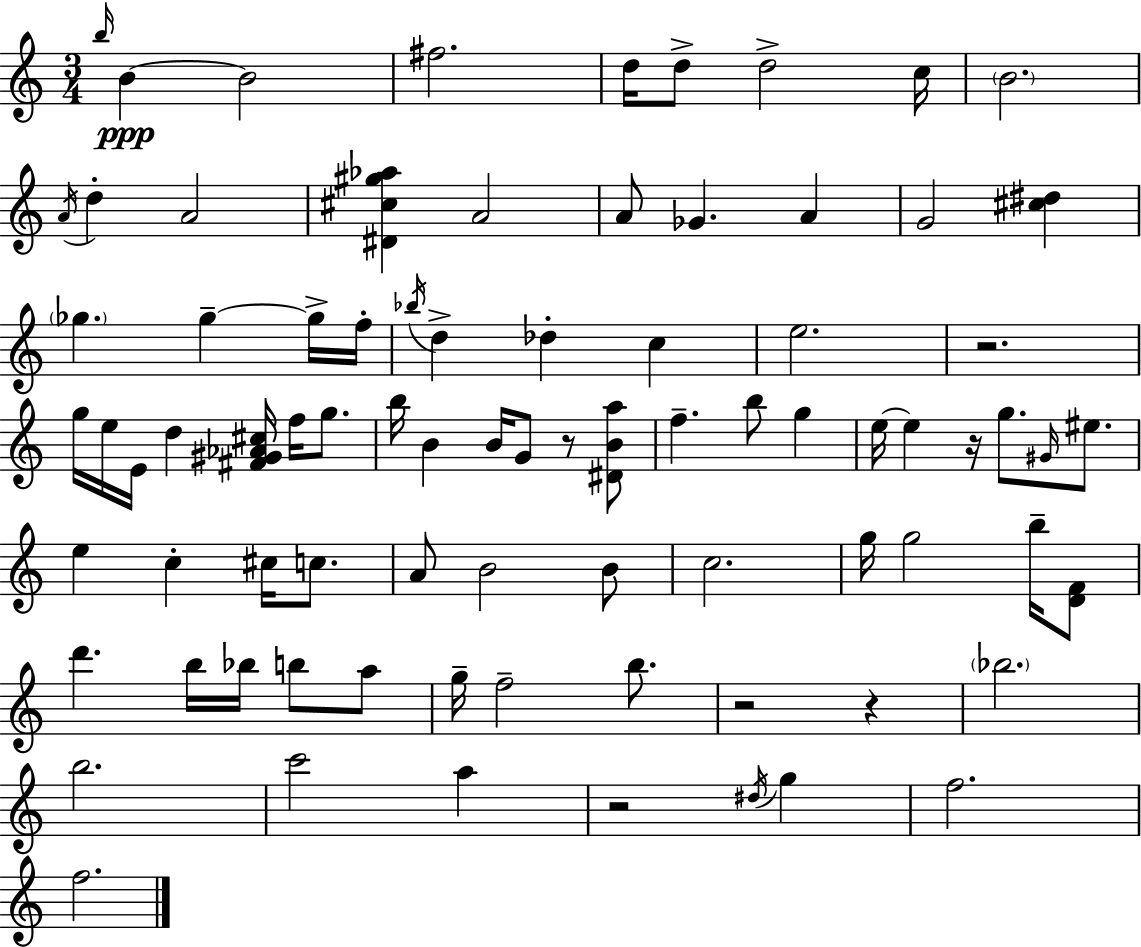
{B5/s} B4/q B4/h F#5/h. D5/s D5/e D5/h C5/s B4/h. {A4/s} D5/q A4/h [D#4,C#5,G#5,Ab5]/q A4/h A4/e Gb4/q. A4/q G4/h [C#5,D#5]/q Gb5/q. Gb5/q Gb5/s F5/s {Bb5/s} D5/q Db5/q C5/q E5/h. R/h. G5/s E5/s E4/s D5/q [F#4,G#4,Ab4,C#5]/s F5/s G5/e. B5/s B4/q B4/s G4/e R/e [D#4,B4,A5]/e F5/q. B5/e G5/q E5/s E5/q R/s G5/e. {G#4/s} E#5/e. E5/q C5/q C#5/s C5/e. A4/e B4/h B4/e C5/h. G5/s G5/h B5/s [D4,F4]/e D6/q. B5/s Bb5/s B5/e A5/e G5/s F5/h B5/e. R/h R/q Bb5/h. B5/h. C6/h A5/q R/h {D#5/s} G5/q F5/h. F5/h.